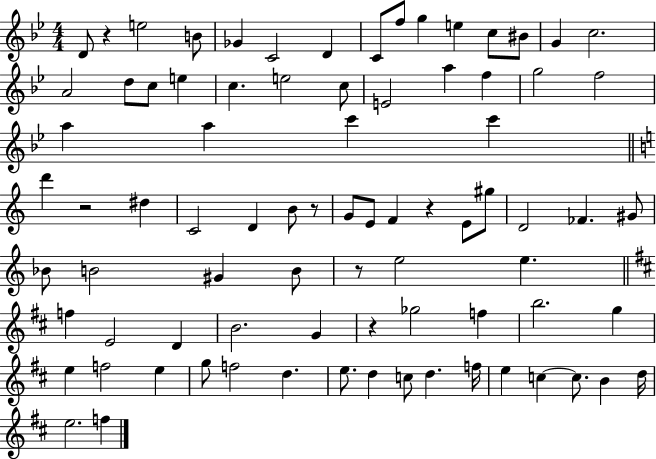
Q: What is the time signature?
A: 4/4